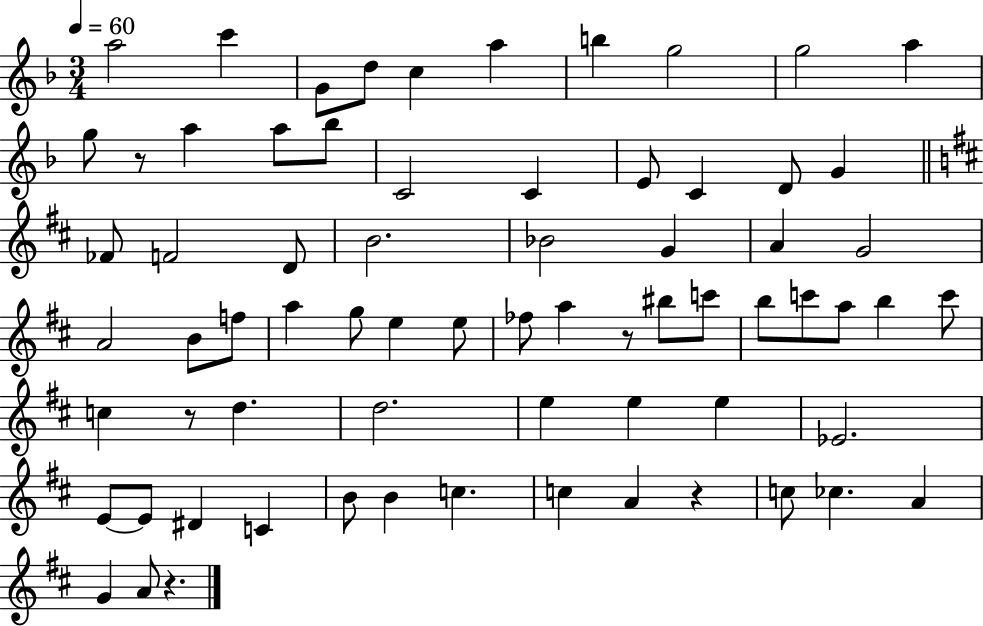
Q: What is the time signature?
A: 3/4